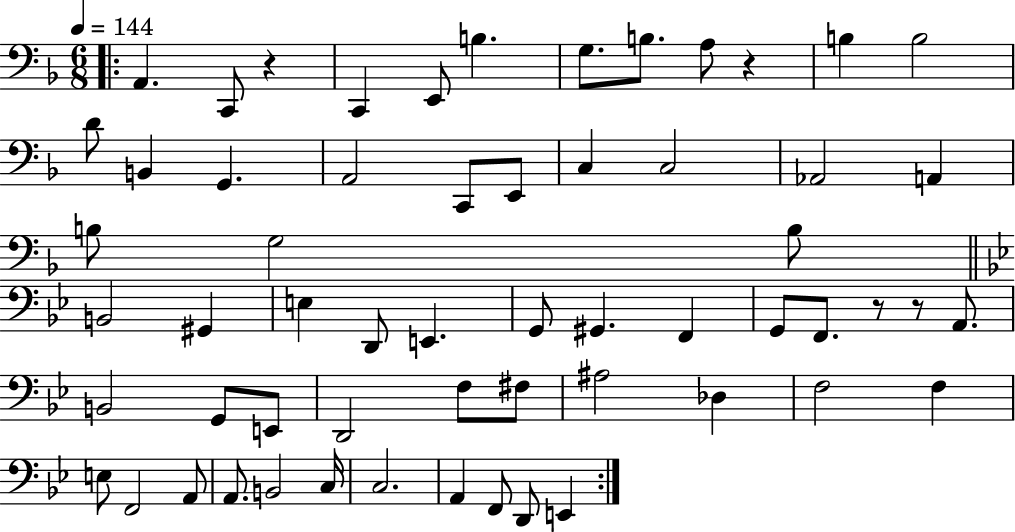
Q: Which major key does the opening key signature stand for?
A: F major